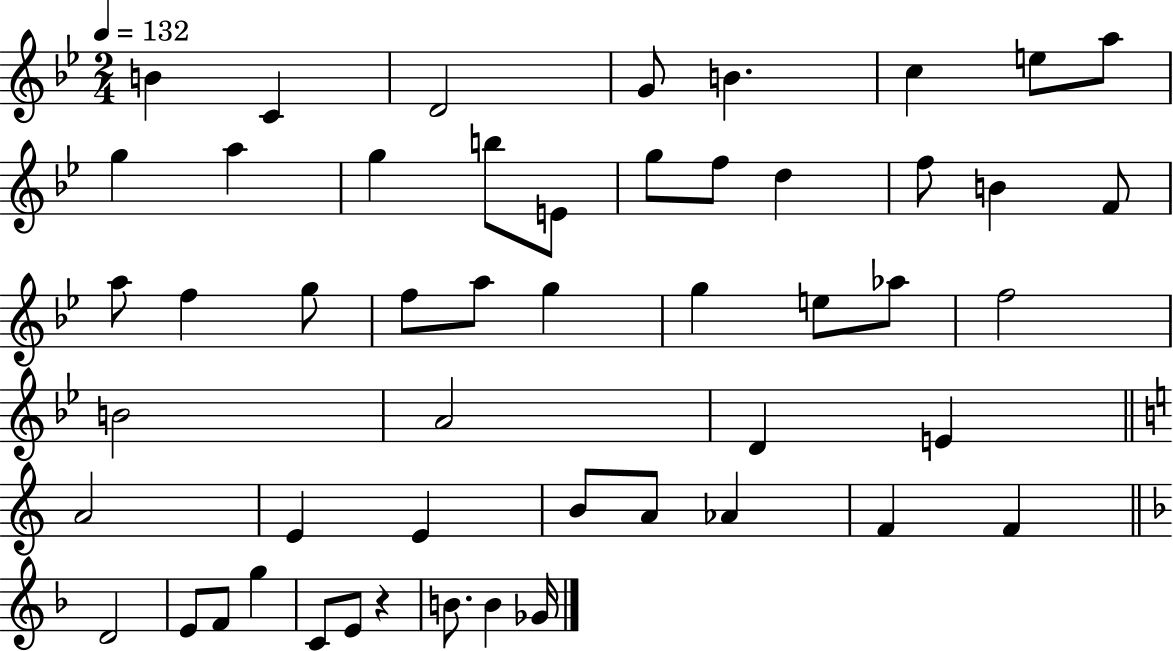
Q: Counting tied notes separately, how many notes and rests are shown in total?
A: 51